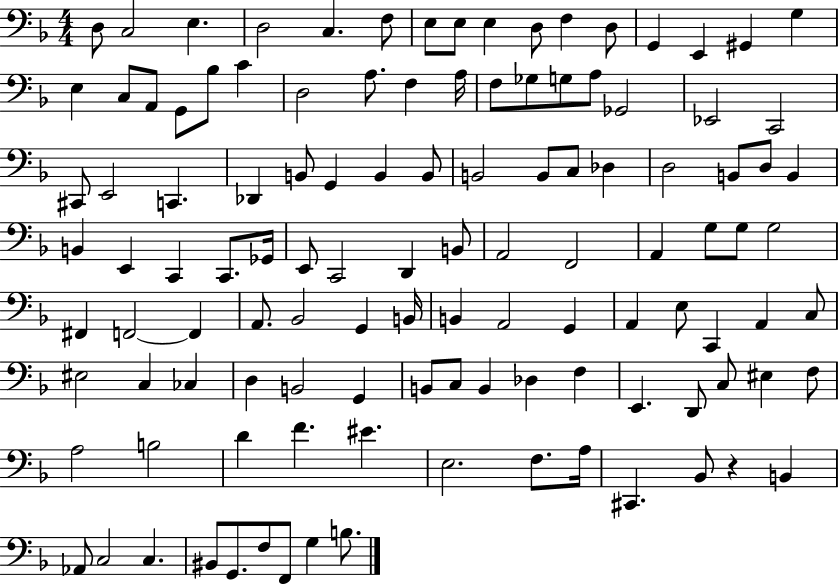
{
  \clef bass
  \numericTimeSignature
  \time 4/4
  \key f \major
  d8 c2 e4. | d2 c4. f8 | e8 e8 e4 d8 f4 d8 | g,4 e,4 gis,4 g4 | \break e4 c8 a,8 g,8 bes8 c'4 | d2 a8. f4 a16 | f8 ges8 g8 a8 ges,2 | ees,2 c,2 | \break cis,8 e,2 c,4. | des,4 b,8 g,4 b,4 b,8 | b,2 b,8 c8 des4 | d2 b,8 d8 b,4 | \break b,4 e,4 c,4 c,8. ges,16 | e,8 c,2 d,4 b,8 | a,2 f,2 | a,4 g8 g8 g2 | \break fis,4 f,2~ f,4 | a,8. bes,2 g,4 b,16 | b,4 a,2 g,4 | a,4 e8 c,4 a,4 c8 | \break eis2 c4 ces4 | d4 b,2 g,4 | b,8 c8 b,4 des4 f4 | e,4. d,8 c8 eis4 f8 | \break a2 b2 | d'4 f'4. eis'4. | e2. f8. a16 | cis,4. bes,8 r4 b,4 | \break aes,8 c2 c4. | bis,8 g,8. f8 f,8 g4 b8. | \bar "|."
}